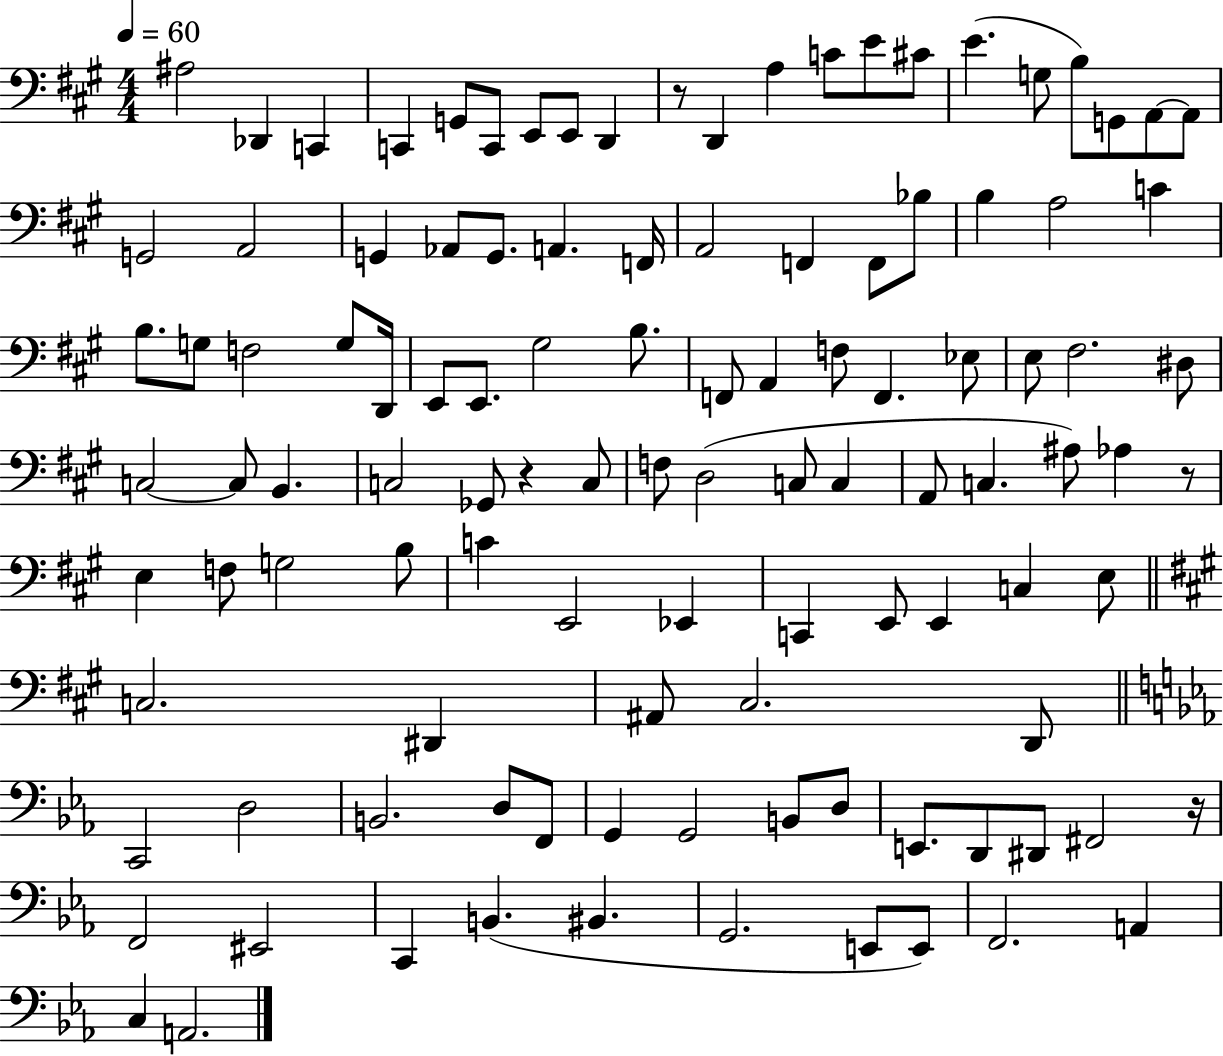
{
  \clef bass
  \numericTimeSignature
  \time 4/4
  \key a \major
  \tempo 4 = 60
  ais2 des,4 c,4 | c,4 g,8 c,8 e,8 e,8 d,4 | r8 d,4 a4 c'8 e'8 cis'8 | e'4.( g8 b8) g,8 a,8~ a,8 | \break g,2 a,2 | g,4 aes,8 g,8. a,4. f,16 | a,2 f,4 f,8 bes8 | b4 a2 c'4 | \break b8. g8 f2 g8 d,16 | e,8 e,8. gis2 b8. | f,8 a,4 f8 f,4. ees8 | e8 fis2. dis8 | \break c2~ c8 b,4. | c2 ges,8 r4 c8 | f8 d2( c8 c4 | a,8 c4. ais8) aes4 r8 | \break e4 f8 g2 b8 | c'4 e,2 ees,4 | c,4 e,8 e,4 c4 e8 | \bar "||" \break \key a \major c2. dis,4 | ais,8 cis2. d,8 | \bar "||" \break \key c \minor c,2 d2 | b,2. d8 f,8 | g,4 g,2 b,8 d8 | e,8. d,8 dis,8 fis,2 r16 | \break f,2 eis,2 | c,4 b,4.( bis,4. | g,2. e,8 e,8) | f,2. a,4 | \break c4 a,2. | \bar "|."
}